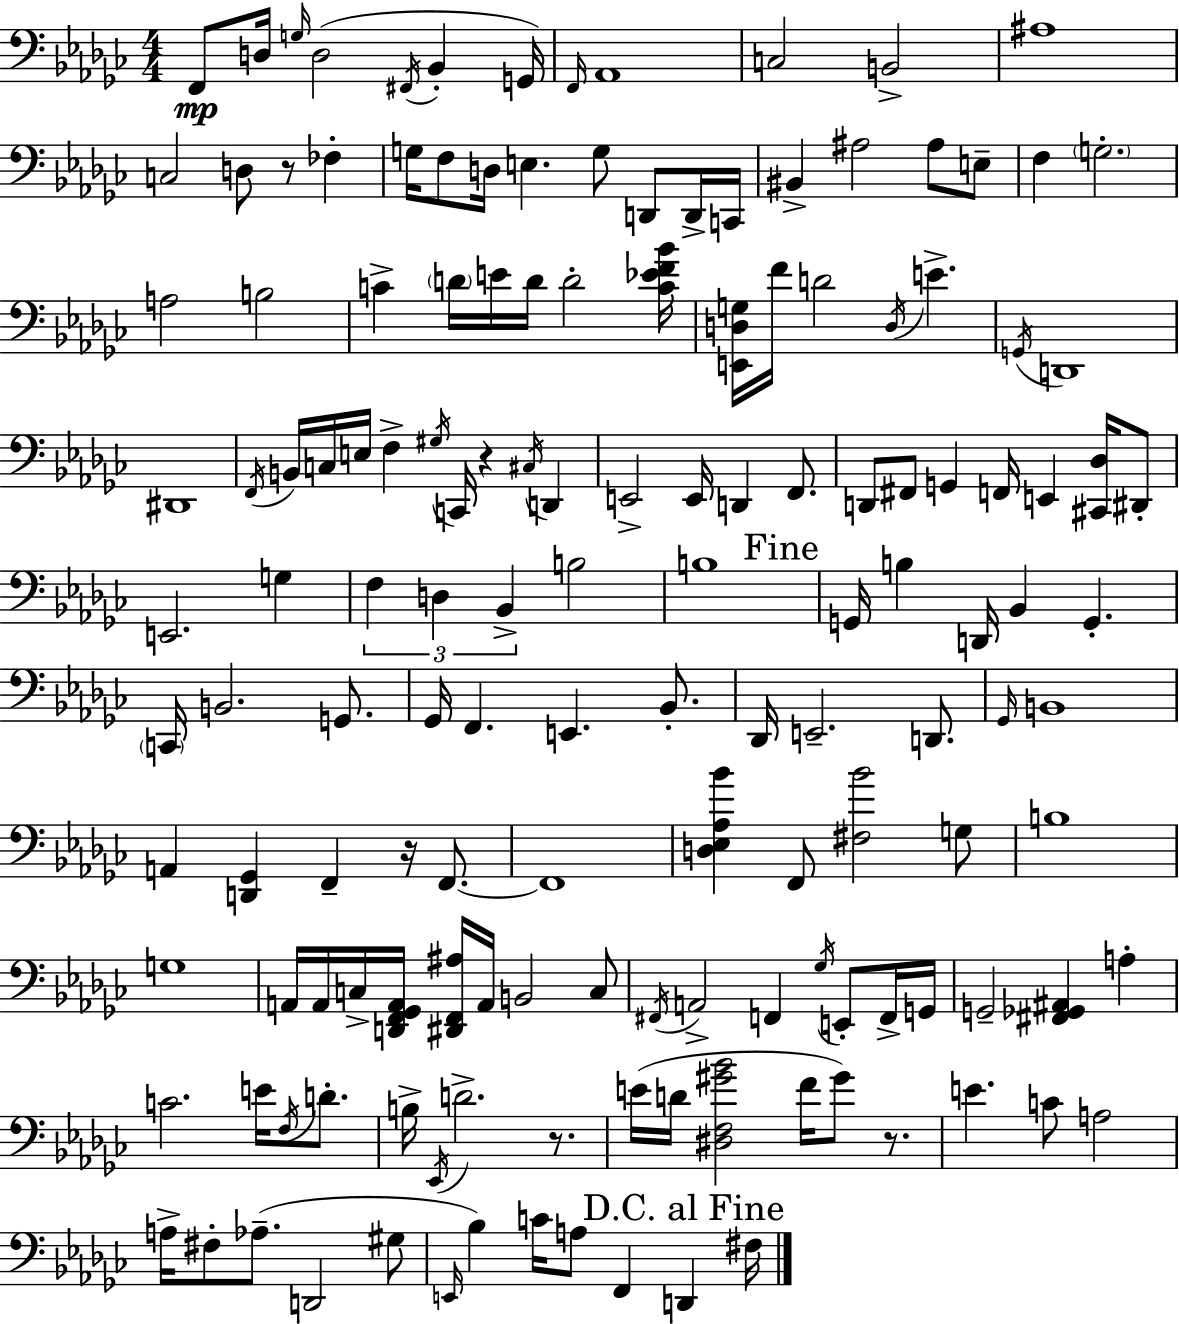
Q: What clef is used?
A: bass